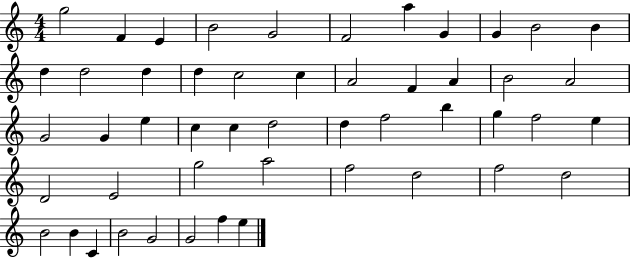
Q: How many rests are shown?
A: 0